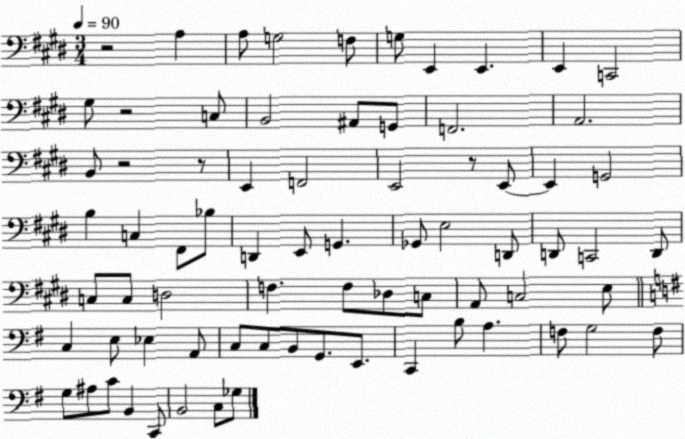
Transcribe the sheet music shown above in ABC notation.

X:1
T:
M:3/4
L:1/8
Q:1/4=90
K:E clef=bass
z4 A,2 | A, =G,4 =F, | =G, E,,2 E,,3 | E,,2 =C,,4 |
G, z4 =C, | B,,4 ^A,, =G,, | =F,,6 | A,,6 |
B,, z4 z | E,,2 =F,,4 | E,,4 z E,,- | E,,2 =G,,4 |
B,2 =C,2 F,, _B, | =D,,2 E,, =G,,3 | _G,, E,4 =D,, | =D,, =C,,4 =D,, |
=C, =C, =D,4 | =F,3 =F, _D, =C, | A,, =C,4 E, ||
K:Em clef=bass
C,2 E, _E,2 A,, | C, C, B,, G,,3/2 E,,3/2 | C,,2 B, A,3 | =F, G,4 =F, |
G, ^A, C B,,2 C,, | B,,4 C, _G, |]